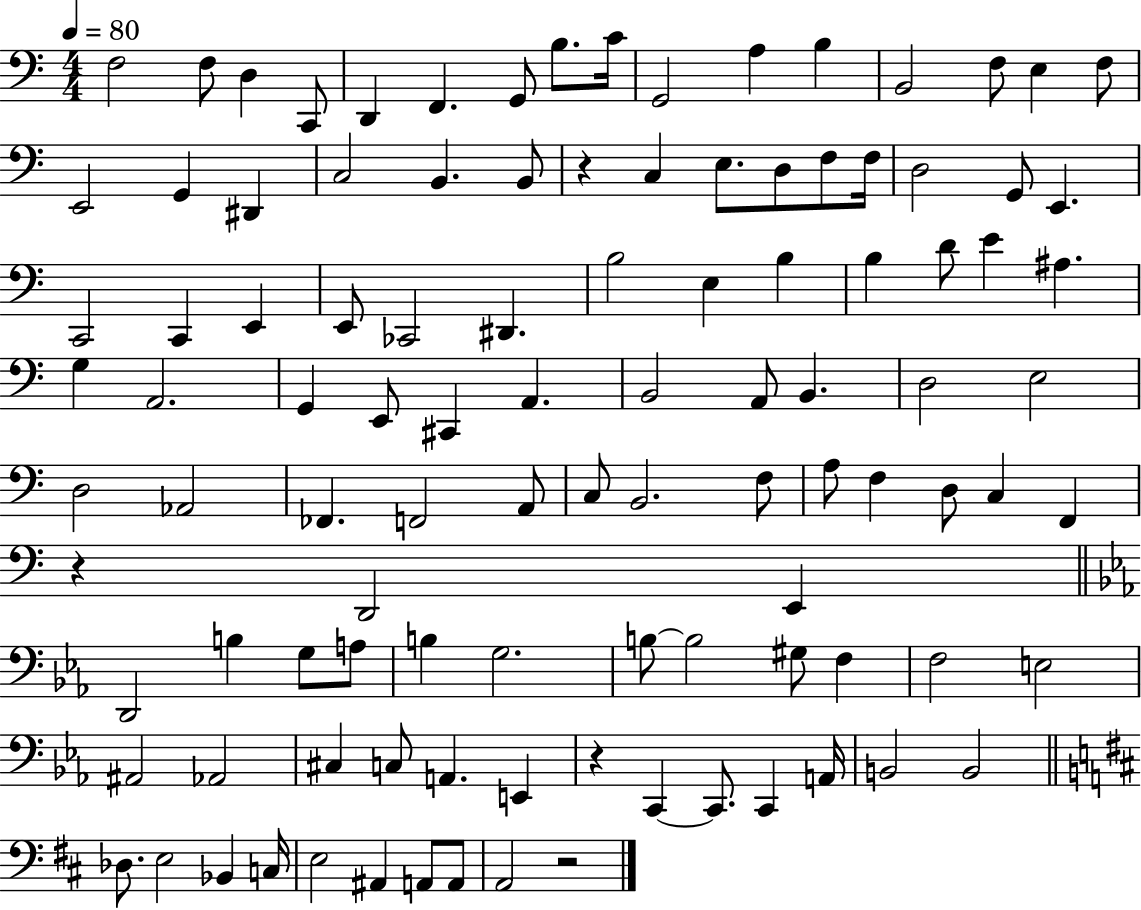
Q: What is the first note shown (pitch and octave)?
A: F3